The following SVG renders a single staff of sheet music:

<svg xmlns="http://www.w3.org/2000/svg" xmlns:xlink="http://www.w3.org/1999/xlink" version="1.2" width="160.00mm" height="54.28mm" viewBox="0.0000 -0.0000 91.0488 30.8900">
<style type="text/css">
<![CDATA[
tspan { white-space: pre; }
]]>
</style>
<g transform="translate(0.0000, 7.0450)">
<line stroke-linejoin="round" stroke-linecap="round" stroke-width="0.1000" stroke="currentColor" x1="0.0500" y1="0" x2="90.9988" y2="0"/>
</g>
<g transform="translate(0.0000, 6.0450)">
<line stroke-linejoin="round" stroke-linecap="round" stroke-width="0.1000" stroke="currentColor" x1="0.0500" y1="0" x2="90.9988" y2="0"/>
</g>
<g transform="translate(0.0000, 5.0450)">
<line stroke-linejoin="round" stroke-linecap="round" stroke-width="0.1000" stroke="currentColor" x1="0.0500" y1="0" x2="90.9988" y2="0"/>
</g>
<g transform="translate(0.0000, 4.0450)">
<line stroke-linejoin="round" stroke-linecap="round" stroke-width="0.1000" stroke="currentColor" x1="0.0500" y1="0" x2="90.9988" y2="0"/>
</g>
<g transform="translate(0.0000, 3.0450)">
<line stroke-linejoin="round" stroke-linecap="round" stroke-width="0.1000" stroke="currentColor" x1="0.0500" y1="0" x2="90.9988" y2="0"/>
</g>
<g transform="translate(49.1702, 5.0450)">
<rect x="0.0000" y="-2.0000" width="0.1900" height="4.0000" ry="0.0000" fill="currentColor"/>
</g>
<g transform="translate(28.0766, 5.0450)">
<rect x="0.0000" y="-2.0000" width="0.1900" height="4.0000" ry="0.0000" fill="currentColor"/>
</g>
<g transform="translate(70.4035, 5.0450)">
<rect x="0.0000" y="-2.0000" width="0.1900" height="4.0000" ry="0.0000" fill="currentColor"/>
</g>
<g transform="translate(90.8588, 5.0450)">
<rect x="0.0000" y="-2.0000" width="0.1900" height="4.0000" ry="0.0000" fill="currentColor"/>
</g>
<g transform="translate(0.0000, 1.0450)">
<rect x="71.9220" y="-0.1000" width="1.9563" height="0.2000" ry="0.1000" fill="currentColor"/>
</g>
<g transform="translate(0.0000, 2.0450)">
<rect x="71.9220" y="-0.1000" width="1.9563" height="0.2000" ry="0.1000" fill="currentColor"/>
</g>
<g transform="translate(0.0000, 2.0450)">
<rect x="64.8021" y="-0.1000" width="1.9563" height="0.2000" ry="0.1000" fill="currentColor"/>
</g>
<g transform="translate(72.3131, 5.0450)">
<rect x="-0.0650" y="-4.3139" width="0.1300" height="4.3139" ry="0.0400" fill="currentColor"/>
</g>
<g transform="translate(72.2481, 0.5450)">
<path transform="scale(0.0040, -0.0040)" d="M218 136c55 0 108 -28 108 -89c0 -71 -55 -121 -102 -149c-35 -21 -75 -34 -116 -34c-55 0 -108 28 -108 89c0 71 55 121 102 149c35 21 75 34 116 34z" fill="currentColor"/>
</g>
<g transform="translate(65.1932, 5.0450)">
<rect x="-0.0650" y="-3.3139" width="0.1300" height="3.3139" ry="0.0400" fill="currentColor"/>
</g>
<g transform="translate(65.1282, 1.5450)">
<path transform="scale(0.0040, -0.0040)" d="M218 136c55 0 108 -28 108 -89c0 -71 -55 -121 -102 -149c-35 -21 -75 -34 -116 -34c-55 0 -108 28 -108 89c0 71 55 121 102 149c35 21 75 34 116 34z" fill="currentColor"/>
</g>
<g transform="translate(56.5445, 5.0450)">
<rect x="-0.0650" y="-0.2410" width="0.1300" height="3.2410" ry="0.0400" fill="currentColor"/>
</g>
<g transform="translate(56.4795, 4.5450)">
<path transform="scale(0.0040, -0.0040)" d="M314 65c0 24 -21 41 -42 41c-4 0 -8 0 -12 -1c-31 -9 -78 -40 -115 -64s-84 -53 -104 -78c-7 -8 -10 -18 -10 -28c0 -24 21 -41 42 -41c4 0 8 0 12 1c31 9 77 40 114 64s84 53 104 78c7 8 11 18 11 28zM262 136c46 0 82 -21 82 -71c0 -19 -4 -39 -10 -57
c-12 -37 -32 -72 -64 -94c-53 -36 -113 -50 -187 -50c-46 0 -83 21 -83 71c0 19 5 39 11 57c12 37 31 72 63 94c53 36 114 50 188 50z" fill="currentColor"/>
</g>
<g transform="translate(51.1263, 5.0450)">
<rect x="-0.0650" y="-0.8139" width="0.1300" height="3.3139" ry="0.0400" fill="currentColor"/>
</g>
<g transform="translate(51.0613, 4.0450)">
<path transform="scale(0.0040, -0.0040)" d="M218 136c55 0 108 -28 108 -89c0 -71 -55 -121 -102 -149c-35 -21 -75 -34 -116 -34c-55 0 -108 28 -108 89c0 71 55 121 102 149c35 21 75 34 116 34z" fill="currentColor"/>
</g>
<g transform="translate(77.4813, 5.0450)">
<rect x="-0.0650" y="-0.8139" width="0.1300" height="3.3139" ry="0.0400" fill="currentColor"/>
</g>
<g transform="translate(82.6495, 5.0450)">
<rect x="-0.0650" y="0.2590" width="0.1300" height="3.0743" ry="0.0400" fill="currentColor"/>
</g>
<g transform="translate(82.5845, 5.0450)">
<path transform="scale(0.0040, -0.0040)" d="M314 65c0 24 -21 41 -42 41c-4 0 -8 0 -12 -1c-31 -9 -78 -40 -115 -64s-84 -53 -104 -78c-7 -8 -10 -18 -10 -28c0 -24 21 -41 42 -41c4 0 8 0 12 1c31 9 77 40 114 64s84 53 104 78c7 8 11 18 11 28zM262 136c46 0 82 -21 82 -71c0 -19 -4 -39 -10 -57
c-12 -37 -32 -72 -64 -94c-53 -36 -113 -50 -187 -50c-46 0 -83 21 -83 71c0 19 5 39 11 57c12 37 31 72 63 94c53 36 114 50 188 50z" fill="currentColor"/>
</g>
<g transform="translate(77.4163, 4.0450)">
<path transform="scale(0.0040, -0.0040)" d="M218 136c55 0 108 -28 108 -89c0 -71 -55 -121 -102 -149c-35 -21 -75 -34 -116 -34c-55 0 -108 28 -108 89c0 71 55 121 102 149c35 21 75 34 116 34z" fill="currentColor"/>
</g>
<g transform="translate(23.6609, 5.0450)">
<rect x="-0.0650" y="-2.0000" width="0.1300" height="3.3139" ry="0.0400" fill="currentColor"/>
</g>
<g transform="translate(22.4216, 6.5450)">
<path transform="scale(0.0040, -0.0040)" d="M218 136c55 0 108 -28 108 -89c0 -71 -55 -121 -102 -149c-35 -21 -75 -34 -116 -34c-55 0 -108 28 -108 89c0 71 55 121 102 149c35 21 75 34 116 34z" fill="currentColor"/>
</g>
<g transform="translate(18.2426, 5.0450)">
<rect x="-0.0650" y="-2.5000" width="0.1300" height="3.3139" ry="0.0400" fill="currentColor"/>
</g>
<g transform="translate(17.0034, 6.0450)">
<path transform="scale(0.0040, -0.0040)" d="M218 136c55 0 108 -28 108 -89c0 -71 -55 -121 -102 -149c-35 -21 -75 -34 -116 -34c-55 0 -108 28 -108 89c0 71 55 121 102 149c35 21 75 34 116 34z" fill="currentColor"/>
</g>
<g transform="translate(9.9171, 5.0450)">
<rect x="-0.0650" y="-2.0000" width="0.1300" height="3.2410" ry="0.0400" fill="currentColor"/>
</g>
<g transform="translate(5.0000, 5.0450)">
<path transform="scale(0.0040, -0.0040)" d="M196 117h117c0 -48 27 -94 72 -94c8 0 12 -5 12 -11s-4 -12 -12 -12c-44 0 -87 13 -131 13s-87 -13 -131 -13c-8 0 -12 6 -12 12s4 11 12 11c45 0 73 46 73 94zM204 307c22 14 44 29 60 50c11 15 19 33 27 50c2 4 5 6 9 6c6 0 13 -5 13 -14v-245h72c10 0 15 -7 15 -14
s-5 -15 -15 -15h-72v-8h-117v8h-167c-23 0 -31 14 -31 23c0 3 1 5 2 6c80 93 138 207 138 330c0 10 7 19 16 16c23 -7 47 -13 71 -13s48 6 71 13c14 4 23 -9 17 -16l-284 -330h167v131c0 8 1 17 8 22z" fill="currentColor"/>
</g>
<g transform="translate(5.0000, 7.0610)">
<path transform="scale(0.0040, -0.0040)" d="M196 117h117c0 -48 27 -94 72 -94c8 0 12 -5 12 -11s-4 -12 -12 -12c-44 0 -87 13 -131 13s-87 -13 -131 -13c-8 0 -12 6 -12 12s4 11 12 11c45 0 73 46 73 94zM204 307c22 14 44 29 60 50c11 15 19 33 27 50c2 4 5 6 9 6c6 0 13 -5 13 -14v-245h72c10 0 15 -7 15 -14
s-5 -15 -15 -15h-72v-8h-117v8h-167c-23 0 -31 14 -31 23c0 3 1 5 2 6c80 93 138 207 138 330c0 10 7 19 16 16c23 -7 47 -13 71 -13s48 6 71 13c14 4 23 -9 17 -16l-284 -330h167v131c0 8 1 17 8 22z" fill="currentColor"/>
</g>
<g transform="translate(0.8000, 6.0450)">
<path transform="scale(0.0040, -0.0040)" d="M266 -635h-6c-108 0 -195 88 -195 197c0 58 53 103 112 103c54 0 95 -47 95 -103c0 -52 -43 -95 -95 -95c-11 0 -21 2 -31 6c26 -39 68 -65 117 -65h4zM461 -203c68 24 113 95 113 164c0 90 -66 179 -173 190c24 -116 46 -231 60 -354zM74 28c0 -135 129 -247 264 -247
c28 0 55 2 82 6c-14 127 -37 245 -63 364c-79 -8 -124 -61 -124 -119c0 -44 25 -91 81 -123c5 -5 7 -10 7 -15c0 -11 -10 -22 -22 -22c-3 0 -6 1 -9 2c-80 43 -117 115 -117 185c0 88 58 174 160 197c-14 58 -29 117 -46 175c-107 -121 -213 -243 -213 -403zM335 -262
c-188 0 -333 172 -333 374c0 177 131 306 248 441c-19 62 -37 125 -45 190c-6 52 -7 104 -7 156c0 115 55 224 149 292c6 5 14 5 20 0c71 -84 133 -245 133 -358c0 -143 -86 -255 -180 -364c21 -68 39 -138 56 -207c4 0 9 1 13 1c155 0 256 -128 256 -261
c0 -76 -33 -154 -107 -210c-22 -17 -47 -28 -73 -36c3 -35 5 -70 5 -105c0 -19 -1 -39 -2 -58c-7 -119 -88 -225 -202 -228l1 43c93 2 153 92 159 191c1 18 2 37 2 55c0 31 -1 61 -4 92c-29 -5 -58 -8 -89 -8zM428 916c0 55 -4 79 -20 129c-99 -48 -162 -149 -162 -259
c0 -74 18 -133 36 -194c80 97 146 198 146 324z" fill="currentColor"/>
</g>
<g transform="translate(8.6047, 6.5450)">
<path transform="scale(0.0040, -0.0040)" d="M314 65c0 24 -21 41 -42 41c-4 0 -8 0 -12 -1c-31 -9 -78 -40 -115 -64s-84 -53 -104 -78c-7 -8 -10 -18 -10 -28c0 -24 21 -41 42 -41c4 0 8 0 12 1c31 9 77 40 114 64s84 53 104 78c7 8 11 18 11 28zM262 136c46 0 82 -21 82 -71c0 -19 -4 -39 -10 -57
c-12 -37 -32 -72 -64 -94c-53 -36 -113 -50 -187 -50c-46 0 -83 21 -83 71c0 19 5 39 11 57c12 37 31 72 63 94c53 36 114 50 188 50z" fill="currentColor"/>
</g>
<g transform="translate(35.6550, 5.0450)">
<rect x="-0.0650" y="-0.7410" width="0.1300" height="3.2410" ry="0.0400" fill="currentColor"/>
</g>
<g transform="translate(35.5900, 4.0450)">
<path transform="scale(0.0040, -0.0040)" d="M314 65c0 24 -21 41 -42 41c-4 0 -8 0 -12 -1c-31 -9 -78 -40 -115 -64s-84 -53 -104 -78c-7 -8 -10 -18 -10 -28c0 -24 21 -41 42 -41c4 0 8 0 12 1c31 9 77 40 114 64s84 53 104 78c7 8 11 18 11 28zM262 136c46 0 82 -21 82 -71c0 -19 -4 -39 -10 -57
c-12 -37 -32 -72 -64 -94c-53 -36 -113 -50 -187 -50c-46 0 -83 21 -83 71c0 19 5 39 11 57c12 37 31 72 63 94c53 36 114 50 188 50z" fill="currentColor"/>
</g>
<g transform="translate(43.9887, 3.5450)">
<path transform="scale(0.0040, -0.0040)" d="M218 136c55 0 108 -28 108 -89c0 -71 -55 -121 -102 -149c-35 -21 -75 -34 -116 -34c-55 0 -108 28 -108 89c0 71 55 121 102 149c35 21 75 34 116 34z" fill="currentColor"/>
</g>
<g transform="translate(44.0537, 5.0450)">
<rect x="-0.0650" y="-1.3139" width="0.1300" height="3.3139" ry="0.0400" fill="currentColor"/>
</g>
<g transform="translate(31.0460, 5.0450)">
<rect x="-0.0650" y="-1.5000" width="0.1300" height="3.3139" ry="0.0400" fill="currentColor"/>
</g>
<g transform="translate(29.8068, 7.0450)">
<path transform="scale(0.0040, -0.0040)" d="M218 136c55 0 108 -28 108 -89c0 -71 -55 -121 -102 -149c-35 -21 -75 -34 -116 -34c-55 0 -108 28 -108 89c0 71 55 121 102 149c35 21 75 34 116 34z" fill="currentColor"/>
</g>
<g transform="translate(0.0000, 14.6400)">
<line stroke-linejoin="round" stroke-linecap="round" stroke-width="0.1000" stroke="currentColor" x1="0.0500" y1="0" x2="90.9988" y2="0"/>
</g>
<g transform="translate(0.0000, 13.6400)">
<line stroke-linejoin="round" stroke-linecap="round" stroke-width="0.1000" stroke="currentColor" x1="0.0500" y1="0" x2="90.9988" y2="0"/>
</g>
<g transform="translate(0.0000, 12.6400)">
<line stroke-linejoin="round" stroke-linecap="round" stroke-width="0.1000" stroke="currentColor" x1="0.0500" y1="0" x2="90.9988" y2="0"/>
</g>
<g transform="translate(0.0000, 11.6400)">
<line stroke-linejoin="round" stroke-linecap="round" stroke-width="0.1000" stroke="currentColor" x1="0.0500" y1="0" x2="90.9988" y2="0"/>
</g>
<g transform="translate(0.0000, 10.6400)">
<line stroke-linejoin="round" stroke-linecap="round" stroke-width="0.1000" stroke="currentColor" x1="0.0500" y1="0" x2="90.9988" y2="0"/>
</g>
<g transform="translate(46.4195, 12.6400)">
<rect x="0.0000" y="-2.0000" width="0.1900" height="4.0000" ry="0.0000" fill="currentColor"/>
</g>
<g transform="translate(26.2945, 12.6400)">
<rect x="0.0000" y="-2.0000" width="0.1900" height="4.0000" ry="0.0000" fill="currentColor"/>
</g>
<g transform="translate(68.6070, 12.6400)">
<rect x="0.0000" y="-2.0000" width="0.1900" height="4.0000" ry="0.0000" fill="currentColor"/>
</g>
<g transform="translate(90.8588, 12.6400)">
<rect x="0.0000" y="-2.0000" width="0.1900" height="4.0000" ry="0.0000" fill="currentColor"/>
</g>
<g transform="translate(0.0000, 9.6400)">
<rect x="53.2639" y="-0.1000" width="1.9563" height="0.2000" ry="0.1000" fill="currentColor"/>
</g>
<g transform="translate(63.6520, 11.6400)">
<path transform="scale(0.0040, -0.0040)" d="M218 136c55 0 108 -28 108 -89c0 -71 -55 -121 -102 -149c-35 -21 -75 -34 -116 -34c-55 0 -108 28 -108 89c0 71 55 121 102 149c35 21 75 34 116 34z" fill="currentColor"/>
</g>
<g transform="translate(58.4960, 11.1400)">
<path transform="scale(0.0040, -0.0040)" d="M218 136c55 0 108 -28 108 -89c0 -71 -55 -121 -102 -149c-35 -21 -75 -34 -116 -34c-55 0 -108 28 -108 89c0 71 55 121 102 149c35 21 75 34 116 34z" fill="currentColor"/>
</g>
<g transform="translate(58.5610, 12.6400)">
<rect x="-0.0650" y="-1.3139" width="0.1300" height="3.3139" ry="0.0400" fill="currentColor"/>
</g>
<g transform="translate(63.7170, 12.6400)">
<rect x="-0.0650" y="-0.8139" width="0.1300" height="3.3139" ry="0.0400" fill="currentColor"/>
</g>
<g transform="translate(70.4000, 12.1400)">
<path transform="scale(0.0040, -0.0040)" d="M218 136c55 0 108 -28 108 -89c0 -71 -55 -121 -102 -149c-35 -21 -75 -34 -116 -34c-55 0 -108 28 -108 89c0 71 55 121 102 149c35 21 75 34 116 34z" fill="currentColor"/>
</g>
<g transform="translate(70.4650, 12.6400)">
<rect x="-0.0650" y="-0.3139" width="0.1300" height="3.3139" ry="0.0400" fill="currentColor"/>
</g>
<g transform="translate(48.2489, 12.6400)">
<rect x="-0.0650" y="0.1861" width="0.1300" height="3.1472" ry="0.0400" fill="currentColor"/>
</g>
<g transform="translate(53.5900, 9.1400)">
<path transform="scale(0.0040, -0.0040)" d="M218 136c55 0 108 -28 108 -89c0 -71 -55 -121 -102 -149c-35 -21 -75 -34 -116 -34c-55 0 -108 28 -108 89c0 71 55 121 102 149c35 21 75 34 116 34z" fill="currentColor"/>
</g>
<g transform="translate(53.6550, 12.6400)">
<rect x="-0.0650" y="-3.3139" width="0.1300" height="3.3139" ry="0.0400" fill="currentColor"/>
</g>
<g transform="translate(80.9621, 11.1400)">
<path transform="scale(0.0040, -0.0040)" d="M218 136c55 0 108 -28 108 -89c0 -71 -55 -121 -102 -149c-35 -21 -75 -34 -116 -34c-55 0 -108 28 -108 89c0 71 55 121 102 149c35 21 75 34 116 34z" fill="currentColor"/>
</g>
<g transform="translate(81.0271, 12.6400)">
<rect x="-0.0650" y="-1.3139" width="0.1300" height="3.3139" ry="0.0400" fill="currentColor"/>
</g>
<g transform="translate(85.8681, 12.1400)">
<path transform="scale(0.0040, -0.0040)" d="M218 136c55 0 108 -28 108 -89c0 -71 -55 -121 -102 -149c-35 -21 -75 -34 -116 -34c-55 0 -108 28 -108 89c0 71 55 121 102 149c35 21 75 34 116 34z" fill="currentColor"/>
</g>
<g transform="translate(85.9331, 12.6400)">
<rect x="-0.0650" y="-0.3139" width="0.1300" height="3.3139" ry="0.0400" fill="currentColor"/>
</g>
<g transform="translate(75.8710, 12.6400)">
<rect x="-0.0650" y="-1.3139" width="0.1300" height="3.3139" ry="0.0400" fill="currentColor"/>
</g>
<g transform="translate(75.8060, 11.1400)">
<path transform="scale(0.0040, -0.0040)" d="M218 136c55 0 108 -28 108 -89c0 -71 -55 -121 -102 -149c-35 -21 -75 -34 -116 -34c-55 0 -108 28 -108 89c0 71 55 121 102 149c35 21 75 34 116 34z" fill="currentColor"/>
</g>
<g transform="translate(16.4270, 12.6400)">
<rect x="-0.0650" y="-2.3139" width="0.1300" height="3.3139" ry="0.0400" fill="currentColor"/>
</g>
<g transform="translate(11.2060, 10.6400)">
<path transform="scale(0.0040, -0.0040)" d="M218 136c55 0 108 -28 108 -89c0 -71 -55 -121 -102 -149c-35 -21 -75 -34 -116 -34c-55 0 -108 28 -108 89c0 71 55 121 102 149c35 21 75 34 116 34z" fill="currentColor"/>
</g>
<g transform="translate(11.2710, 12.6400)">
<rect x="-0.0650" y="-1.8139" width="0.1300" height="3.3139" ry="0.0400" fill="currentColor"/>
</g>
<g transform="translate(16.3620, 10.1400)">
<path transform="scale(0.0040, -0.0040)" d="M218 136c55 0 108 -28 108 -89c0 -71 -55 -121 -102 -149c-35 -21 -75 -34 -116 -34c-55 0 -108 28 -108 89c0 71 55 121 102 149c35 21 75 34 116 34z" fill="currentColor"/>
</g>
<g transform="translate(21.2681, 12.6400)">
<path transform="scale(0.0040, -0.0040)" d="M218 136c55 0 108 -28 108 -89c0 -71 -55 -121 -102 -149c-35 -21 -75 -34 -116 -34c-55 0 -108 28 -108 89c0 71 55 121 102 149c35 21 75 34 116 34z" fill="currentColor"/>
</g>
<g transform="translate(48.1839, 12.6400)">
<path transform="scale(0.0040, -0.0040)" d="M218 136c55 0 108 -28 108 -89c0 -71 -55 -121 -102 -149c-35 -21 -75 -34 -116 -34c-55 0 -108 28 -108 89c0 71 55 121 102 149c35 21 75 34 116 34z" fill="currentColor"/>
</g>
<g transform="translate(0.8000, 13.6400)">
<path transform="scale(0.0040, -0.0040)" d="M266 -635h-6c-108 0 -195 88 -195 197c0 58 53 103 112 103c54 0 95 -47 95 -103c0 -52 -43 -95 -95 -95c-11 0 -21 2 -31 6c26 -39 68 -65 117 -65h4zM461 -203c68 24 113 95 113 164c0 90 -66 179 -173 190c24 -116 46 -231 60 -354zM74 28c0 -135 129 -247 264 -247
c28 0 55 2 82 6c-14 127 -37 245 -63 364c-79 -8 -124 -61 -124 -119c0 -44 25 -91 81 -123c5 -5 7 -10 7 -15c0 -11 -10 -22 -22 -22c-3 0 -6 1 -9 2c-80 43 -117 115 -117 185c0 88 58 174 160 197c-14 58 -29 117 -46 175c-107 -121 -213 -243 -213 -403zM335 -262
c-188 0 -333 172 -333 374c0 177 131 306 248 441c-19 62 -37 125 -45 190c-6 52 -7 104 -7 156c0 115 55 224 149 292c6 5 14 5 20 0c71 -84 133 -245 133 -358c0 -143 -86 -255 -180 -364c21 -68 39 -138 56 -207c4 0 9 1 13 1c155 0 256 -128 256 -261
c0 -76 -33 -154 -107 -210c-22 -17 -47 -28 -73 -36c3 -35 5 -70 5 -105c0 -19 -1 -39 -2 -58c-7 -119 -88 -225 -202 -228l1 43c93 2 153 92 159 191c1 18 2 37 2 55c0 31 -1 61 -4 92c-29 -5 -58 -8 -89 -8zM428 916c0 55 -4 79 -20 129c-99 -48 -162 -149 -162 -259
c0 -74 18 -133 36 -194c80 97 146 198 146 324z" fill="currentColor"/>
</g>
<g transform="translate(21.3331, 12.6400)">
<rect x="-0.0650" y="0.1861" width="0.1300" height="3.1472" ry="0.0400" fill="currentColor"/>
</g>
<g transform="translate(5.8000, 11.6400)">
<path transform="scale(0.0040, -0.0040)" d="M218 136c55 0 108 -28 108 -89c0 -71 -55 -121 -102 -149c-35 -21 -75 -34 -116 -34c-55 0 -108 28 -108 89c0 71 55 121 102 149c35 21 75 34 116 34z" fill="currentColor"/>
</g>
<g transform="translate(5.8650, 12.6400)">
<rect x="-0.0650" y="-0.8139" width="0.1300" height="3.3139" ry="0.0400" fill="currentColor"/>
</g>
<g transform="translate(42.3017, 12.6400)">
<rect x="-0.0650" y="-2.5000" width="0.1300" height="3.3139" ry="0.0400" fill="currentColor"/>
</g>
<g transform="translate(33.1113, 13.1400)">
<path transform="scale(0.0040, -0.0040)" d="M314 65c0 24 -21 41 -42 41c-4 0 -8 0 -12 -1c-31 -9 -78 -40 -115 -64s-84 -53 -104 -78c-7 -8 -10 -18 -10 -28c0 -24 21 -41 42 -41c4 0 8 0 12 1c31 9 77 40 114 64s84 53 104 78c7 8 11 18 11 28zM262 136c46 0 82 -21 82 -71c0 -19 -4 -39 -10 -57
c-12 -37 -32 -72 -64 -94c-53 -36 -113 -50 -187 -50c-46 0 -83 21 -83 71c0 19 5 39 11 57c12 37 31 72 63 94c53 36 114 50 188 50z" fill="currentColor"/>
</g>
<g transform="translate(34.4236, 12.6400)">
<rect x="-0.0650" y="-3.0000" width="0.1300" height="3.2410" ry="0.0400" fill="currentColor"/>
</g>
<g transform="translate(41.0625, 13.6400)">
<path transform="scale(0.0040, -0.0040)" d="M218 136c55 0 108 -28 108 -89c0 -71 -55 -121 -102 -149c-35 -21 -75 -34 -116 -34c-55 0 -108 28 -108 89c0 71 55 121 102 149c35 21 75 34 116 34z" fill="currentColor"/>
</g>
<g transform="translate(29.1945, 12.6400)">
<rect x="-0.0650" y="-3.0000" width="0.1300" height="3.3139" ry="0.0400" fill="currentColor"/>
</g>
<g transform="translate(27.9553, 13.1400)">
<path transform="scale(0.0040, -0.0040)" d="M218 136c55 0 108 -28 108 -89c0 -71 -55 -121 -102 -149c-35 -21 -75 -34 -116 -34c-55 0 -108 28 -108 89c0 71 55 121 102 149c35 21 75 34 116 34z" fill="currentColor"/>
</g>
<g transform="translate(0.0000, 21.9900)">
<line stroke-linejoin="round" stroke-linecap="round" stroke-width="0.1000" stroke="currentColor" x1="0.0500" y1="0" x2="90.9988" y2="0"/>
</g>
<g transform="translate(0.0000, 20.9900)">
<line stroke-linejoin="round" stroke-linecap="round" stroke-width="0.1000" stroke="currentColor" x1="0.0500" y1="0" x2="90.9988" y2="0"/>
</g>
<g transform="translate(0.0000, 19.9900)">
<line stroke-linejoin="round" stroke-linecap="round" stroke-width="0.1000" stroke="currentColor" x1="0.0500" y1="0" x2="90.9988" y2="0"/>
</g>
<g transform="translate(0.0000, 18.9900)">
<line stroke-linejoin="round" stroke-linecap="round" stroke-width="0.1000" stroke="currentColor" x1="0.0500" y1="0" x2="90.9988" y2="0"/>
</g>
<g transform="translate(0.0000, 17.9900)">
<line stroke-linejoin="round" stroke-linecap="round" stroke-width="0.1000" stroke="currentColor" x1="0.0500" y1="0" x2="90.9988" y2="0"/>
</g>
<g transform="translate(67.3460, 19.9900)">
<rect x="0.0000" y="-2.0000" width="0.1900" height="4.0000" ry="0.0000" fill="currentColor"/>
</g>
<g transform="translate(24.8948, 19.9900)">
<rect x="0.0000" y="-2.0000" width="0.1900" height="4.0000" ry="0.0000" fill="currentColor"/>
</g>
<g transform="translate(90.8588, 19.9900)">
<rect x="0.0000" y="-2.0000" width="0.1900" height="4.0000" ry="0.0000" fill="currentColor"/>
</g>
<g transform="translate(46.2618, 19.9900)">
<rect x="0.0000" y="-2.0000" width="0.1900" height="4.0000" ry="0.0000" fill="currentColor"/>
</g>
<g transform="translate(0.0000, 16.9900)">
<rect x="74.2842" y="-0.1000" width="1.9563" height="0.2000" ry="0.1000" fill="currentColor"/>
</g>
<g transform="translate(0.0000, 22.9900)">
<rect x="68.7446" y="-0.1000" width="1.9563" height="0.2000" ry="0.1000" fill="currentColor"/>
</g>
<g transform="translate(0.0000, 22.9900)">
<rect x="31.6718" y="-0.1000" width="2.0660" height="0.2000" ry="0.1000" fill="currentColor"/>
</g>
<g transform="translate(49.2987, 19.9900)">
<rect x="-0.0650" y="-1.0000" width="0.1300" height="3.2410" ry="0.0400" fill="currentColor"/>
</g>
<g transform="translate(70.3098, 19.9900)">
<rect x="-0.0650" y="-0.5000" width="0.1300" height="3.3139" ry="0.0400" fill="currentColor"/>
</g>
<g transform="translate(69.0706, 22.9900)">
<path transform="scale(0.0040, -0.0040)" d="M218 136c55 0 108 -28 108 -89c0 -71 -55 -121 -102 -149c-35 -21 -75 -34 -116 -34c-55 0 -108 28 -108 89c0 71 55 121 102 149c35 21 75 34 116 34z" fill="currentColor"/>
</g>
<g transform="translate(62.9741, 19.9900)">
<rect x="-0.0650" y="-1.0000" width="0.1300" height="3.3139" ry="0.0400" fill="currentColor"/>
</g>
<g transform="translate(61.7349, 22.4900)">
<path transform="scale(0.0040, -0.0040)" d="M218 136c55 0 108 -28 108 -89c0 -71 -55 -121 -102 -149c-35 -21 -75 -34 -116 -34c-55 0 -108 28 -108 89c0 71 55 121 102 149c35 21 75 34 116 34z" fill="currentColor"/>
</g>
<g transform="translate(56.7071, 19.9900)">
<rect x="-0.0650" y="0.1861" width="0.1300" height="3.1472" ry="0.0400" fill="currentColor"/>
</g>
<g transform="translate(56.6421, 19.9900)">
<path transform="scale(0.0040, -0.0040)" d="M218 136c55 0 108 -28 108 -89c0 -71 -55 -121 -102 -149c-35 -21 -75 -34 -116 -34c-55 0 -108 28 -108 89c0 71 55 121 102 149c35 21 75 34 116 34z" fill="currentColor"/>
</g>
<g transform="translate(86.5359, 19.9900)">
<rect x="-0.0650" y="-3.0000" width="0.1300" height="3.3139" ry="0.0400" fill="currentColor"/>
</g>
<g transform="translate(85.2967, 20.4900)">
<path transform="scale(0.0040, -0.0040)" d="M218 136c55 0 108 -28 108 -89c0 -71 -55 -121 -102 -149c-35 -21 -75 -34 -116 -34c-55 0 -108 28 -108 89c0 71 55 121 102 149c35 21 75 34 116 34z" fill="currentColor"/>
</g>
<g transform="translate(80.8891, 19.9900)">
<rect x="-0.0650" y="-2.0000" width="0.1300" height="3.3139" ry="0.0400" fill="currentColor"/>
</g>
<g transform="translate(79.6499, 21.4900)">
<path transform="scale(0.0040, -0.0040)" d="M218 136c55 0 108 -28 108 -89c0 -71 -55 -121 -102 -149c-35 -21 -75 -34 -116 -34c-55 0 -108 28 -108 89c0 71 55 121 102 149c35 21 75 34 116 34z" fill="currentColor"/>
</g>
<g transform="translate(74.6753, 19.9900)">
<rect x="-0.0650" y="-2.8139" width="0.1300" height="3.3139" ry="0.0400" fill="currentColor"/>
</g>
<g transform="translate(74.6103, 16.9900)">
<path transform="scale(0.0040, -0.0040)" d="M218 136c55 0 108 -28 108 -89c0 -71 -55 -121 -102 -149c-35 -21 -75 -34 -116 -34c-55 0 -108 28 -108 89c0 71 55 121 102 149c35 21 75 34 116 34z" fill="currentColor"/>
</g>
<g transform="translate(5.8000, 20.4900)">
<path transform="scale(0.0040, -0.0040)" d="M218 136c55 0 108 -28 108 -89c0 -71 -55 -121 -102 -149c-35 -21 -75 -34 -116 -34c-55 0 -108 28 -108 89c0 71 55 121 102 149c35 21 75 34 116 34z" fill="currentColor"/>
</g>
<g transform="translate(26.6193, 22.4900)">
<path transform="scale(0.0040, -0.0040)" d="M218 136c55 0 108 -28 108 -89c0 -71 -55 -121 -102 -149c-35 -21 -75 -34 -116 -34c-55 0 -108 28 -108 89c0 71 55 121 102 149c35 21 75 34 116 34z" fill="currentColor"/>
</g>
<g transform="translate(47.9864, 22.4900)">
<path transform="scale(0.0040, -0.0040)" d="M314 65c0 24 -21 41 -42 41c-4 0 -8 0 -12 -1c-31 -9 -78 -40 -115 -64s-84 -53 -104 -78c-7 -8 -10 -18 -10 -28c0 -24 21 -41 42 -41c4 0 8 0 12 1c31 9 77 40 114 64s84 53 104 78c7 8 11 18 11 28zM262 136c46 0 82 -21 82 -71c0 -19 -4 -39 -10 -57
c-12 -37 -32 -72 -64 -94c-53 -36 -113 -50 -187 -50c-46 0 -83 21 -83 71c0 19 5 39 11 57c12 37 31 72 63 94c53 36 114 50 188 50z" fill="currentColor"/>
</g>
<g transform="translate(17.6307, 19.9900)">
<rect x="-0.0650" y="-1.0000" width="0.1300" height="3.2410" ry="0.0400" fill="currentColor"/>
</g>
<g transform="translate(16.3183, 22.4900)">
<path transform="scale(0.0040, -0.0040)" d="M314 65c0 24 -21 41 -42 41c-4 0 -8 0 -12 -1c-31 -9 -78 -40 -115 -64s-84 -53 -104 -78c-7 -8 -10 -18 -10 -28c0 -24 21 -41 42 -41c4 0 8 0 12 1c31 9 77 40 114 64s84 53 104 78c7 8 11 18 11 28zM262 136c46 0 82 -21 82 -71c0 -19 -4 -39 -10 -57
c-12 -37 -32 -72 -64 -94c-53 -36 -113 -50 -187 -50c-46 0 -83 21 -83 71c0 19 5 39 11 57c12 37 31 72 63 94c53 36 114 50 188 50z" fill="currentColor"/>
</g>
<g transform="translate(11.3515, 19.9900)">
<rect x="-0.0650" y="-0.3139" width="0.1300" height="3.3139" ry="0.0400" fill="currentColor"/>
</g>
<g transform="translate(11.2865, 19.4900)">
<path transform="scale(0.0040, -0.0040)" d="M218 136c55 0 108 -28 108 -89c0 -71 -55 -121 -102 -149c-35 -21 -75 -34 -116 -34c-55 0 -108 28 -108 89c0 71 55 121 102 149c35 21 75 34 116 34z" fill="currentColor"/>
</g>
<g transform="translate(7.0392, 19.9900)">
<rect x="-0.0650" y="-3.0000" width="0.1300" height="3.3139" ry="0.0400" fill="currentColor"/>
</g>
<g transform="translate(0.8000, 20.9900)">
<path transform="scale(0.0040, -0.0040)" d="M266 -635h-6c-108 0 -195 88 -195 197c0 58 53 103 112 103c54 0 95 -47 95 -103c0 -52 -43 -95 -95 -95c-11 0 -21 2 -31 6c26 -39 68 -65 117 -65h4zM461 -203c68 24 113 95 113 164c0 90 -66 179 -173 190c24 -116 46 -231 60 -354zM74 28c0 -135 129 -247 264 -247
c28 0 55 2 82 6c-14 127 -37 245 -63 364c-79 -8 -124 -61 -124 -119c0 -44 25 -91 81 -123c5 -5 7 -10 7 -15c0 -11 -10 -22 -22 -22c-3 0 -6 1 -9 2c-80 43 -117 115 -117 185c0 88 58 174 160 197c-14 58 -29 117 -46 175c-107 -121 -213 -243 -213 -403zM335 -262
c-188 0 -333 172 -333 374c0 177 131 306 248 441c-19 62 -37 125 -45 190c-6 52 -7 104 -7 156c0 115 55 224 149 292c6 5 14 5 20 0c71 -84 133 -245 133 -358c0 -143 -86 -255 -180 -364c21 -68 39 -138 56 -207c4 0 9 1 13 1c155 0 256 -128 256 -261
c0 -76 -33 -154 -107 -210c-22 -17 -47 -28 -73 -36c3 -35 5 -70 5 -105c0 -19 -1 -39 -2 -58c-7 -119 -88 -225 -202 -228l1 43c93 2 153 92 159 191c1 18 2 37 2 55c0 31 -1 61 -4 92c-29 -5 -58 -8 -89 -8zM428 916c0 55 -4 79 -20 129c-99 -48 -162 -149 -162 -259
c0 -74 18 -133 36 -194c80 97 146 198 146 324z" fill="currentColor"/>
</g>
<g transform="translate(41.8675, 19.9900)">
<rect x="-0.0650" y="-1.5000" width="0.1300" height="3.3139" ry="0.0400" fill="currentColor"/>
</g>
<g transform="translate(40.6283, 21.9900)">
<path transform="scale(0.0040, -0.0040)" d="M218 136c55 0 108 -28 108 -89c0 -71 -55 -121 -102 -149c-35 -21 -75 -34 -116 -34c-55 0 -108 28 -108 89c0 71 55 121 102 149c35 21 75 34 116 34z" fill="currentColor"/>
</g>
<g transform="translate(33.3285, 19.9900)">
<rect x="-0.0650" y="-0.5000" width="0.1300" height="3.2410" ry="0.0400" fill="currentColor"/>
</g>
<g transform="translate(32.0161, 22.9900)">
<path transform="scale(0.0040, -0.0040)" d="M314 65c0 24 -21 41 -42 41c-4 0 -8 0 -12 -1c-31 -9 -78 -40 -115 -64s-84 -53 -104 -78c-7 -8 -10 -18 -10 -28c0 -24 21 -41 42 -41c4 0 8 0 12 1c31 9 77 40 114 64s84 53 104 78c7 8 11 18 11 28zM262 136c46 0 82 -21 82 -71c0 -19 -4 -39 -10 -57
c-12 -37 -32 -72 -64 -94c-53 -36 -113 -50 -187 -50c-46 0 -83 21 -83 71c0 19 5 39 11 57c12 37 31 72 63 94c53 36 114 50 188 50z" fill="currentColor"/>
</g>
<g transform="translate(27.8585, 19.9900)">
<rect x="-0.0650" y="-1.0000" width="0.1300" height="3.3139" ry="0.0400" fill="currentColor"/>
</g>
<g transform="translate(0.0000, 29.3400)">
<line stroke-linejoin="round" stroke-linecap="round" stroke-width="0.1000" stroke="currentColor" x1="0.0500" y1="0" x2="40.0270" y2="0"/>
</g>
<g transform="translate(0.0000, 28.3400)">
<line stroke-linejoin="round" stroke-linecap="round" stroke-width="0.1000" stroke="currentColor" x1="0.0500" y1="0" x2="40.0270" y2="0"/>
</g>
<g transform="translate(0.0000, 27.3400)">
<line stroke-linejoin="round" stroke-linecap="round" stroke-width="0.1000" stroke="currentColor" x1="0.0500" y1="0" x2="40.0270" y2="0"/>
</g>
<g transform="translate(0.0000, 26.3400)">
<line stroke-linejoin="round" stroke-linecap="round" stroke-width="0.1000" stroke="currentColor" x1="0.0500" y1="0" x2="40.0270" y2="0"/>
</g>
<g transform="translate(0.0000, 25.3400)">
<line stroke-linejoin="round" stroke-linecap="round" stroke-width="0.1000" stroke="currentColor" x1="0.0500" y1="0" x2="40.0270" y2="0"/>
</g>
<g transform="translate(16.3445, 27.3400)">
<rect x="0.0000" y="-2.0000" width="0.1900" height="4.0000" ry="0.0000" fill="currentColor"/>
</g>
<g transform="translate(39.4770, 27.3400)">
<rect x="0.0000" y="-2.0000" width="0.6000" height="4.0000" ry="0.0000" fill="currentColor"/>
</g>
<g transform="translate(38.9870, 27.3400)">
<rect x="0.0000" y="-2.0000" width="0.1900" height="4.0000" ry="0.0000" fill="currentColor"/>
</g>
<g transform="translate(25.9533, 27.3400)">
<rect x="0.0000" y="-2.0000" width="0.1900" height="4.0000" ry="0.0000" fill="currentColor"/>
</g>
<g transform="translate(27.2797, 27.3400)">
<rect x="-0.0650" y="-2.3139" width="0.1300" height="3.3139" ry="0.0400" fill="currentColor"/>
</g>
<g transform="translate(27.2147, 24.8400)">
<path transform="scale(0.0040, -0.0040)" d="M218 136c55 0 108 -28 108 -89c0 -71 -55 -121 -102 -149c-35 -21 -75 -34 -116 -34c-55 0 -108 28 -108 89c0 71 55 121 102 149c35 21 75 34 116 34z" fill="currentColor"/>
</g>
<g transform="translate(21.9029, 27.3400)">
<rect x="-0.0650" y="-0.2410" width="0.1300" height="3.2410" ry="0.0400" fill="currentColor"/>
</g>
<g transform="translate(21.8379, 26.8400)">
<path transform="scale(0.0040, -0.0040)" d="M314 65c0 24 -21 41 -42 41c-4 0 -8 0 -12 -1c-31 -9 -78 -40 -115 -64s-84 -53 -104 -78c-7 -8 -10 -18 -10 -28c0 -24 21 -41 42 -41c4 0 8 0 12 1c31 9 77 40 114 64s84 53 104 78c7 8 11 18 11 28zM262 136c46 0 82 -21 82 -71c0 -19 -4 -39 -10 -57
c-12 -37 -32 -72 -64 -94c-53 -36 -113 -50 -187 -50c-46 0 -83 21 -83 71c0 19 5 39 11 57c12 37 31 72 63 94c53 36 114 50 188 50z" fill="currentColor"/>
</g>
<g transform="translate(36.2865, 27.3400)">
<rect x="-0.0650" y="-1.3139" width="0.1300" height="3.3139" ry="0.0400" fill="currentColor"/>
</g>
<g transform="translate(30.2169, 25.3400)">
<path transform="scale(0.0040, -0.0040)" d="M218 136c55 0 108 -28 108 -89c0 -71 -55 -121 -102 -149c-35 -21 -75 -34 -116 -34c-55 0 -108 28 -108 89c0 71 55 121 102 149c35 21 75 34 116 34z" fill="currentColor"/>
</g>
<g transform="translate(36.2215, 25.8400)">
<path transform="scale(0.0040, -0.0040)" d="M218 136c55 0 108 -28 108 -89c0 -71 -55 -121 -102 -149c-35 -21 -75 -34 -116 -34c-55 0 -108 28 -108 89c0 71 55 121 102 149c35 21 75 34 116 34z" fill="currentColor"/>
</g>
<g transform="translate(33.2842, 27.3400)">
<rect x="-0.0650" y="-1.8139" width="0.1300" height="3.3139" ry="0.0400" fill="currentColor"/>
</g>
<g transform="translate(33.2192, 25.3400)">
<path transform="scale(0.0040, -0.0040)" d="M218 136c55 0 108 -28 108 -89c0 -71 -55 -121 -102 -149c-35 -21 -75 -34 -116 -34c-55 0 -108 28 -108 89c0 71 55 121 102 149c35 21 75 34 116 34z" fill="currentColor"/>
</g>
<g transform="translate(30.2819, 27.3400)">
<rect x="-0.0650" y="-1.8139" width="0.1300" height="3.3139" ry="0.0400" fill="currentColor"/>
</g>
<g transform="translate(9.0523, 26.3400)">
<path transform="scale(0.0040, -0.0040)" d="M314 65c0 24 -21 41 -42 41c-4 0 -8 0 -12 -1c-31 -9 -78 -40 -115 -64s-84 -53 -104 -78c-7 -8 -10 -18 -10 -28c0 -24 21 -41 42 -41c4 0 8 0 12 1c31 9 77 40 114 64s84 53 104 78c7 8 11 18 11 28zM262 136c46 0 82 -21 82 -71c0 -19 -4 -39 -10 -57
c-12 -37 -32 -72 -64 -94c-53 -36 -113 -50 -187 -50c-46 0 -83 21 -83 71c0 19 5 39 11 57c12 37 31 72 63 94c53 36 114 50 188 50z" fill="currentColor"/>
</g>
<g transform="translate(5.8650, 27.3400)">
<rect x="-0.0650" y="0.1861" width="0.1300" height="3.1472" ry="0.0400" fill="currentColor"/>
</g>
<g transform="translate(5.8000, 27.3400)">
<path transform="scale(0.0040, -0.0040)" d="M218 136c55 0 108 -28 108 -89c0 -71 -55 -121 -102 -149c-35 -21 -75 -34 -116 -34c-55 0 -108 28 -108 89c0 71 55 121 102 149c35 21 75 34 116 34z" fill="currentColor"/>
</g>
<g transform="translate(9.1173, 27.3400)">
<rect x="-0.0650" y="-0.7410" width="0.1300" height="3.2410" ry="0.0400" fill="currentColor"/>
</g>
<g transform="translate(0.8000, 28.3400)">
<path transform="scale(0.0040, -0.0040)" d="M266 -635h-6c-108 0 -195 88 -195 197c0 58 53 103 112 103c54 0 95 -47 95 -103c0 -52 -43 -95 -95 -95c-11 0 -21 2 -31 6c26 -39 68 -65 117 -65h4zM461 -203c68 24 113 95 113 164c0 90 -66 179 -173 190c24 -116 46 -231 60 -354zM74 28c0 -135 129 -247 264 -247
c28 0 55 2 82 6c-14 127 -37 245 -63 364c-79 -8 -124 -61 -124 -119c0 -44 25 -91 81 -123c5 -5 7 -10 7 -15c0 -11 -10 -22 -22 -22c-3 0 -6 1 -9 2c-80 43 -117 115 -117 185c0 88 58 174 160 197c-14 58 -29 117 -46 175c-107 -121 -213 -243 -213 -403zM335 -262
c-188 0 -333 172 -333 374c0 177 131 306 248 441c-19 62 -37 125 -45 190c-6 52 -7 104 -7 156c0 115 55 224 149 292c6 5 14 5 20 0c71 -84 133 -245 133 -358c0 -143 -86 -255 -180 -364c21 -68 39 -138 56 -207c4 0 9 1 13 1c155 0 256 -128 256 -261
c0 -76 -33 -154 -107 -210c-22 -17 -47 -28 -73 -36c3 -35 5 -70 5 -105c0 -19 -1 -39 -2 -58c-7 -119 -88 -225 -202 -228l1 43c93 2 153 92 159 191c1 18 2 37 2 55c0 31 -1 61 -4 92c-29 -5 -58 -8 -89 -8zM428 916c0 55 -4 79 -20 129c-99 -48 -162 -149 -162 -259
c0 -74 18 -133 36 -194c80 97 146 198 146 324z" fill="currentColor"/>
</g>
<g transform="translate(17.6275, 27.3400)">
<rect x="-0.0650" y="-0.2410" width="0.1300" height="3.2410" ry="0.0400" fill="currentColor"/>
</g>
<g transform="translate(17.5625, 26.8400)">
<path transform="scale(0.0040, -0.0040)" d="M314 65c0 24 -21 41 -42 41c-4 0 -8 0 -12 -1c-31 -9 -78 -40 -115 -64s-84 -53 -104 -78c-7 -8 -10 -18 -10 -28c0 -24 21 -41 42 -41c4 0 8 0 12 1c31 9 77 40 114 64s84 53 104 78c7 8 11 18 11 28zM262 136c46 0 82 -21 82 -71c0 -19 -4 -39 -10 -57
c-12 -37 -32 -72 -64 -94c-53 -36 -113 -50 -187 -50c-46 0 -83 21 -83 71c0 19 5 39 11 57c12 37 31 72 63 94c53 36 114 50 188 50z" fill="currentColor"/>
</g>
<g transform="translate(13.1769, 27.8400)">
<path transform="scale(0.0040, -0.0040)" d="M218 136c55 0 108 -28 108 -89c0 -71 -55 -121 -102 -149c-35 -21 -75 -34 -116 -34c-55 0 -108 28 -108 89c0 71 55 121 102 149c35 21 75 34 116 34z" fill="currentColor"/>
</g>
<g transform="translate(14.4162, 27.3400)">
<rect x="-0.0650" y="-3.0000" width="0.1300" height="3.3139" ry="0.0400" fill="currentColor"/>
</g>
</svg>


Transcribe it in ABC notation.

X:1
T:
M:4/4
L:1/8
K:C
F4 G2 F2 | E2 d4 e2 | d2 c4 b2 | d'2 d2 B4 |
d2 f2 g2 B2 | A2 A4 G2 | B2 b2 e2 d2 | c2 e2 e2 c2 |
A2 c2 D4 | D2 C4 E2 | D4 B2 D2 | C2 a2 F2 A2 |
B2 d4 A2 | c4 c4 | g2 f2 f2 e2 |]